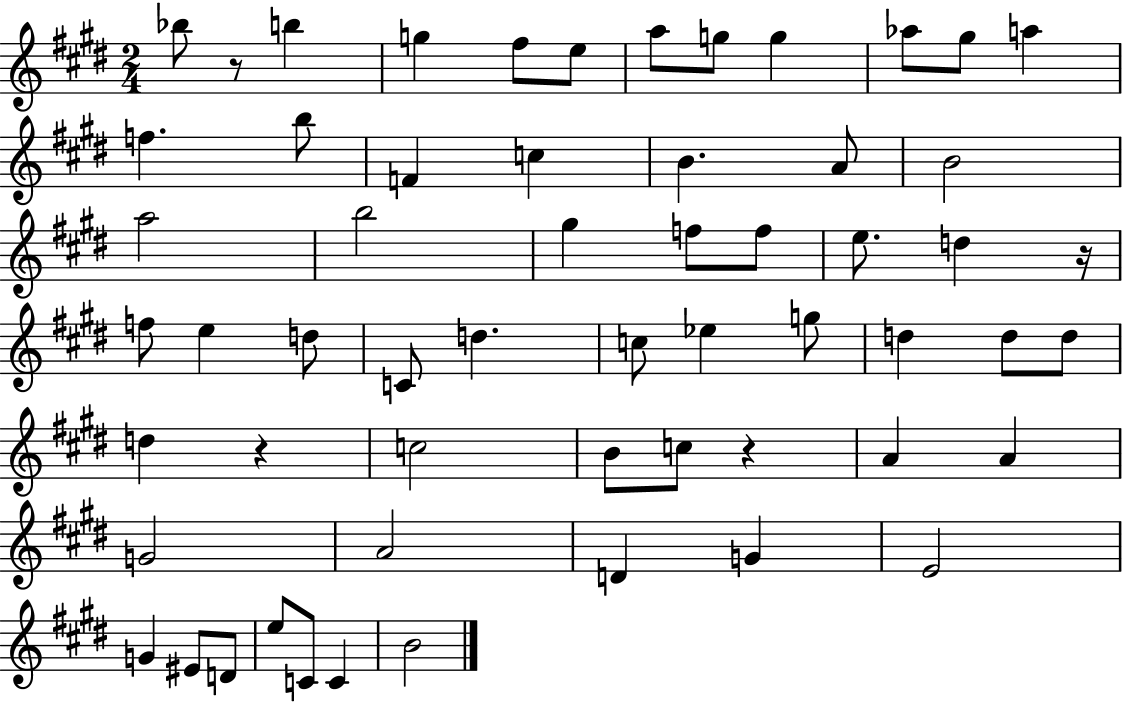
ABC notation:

X:1
T:
M:2/4
L:1/8
K:E
_b z =b2 | =g2 f e | a =g =g2 | _a g =a2 |
=f3 b | =F2 =c2 | B3 A | B4 |
a4 | b4 | g2 =f =f | e3/2 =d2 z/2 |
=f e2 =d | =C =d3 | =c _e2 =g | =d2 =d =d |
=d2 z2 | =c4 | B =c z2 | A2 A2 |
=G4 | A4 | =D2 =G2 | E4 |
=G2 ^E =D | e =C =C2 | B4 |]